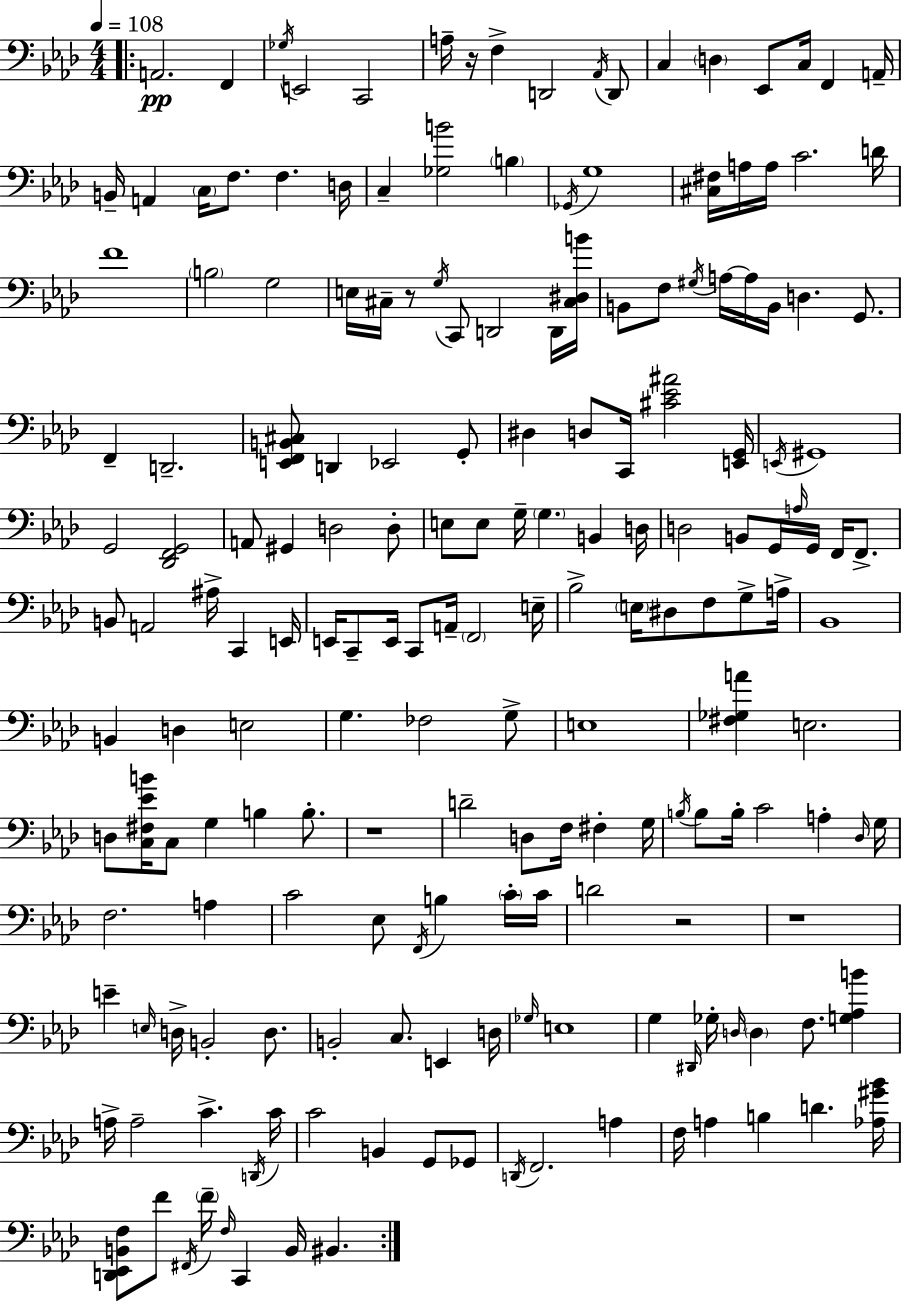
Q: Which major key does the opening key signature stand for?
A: Ab major